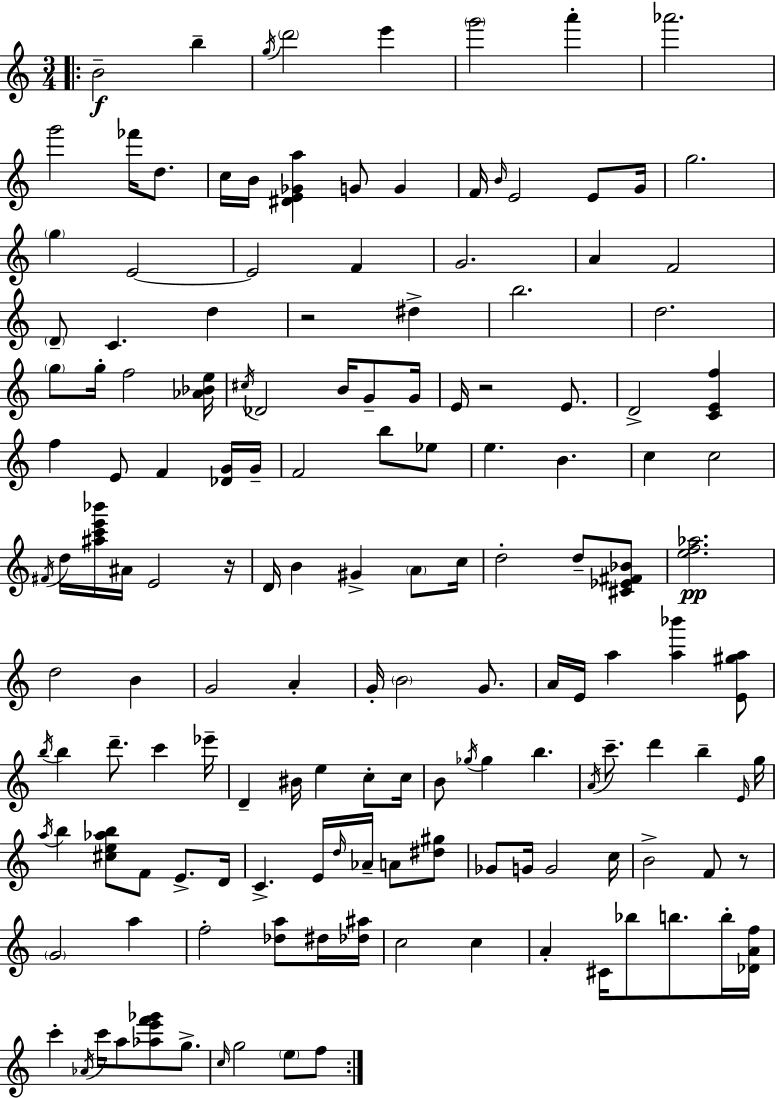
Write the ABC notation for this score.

X:1
T:
M:3/4
L:1/8
K:C
|: !f!!tenuto!B4 !tenuto!b2 | {/g/2} d'4 e'2 | g'4 .a'2 | _a'6 |
g'4 _f'/2 d3/2 | c/2 B/2 [^DE_Ga]2 =G =G2 | F/2 {B/2} E4 E G/2 | g6 |
g2 E4- | E4 F2 | G6 | A2 F4 |
!tenuto!D C3 d2 | z4 !accent!^d2 | b6 | d6 |
g .g/2 f4 [_A_Be]/2 | {/^c/2} _D4 B/2 !tenuto!G G/2 | E/2 z4 E3/2 | !accent!D4 [CEf]2 |
f2 E F2 [_DG]/2 !tenuto!G/2 | F4 b _e | e3 B3 | c2 c4 |
{/^F/2} d/2 [^ac'e'_b']/2 ^A/2 E4 z/2 | D/2 B2 !accent!^G2 A c/2 | .d4 !tenuto!d [^C_E^F_B] | !pp![ef_a]6 |
d4 B2 | G4 .A2 | .G/2 B4 G3/2 | A/2 E/2 a2 [a_b']2 [E^ga] |
{/b/2} b2 !tenuto!d'3/2 c'2 !tenuto!_e'/2 | !tenuto!D2 ^B/2 e2 .c c/2 | B {/_g/2} _g2 b3 | {/A/2} !tenuto!c'3/2 d'2 !tenuto!b2 {E/2} g/2 |
{/a/2} b2 [^ce_ab] F !accent!E3/2 D/2 | !accent!C3 E/2 {d/2} !tenuto!_A/2 =A [^d^g] | _G =G/2 =G4 c/2 | !accent!B4 F z |
G4 a2 | .f4 [_da] ^d/2 [_d^a]/2 | c4 c2 | .A2 ^C/2 _b =b3/2 .=b/2 [_DAf]/2 |
.c'2 {/_A/2} c'/2 =a [_ae'f'_g'] !accent!=g3/2 | {c/2} g4 e f :|